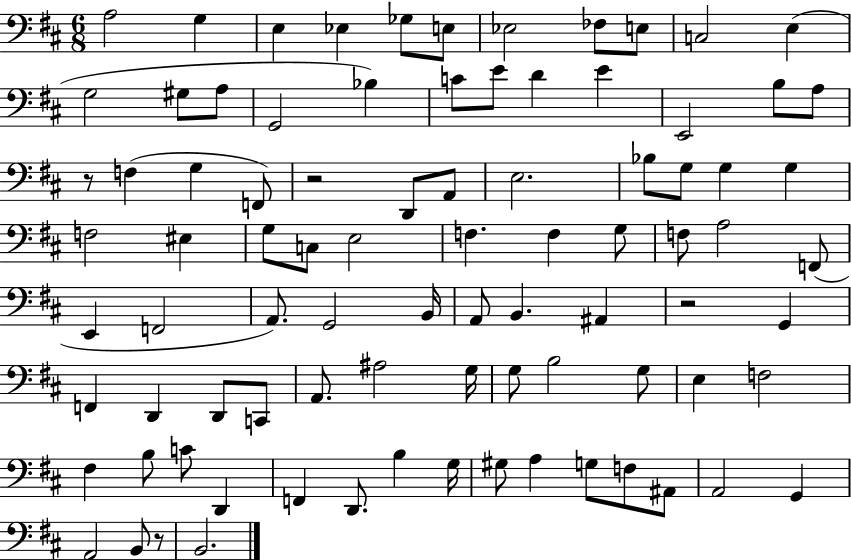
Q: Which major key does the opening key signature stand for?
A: D major